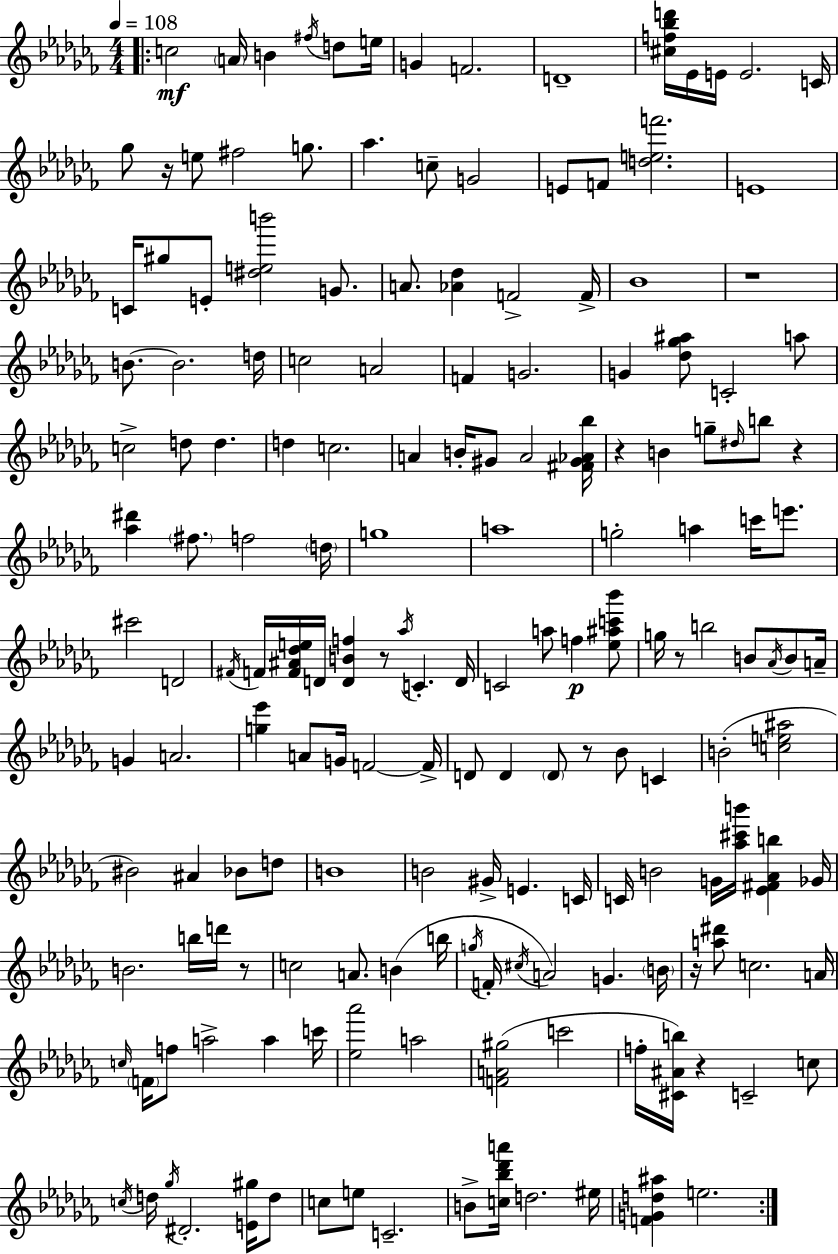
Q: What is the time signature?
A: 4/4